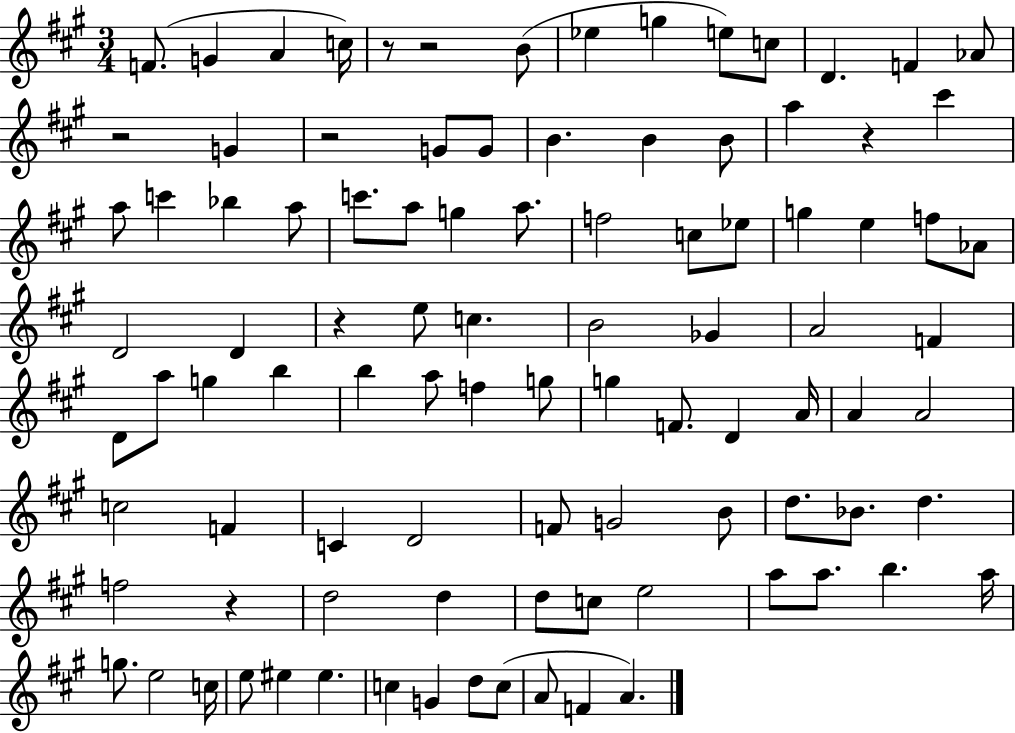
{
  \clef treble
  \numericTimeSignature
  \time 3/4
  \key a \major
  f'8.( g'4 a'4 c''16) | r8 r2 b'8( | ees''4 g''4 e''8) c''8 | d'4. f'4 aes'8 | \break r2 g'4 | r2 g'8 g'8 | b'4. b'4 b'8 | a''4 r4 cis'''4 | \break a''8 c'''4 bes''4 a''8 | c'''8. a''8 g''4 a''8. | f''2 c''8 ees''8 | g''4 e''4 f''8 aes'8 | \break d'2 d'4 | r4 e''8 c''4. | b'2 ges'4 | a'2 f'4 | \break d'8 a''8 g''4 b''4 | b''4 a''8 f''4 g''8 | g''4 f'8. d'4 a'16 | a'4 a'2 | \break c''2 f'4 | c'4 d'2 | f'8 g'2 b'8 | d''8. bes'8. d''4. | \break f''2 r4 | d''2 d''4 | d''8 c''8 e''2 | a''8 a''8. b''4. a''16 | \break g''8. e''2 c''16 | e''8 eis''4 eis''4. | c''4 g'4 d''8 c''8( | a'8 f'4 a'4.) | \break \bar "|."
}